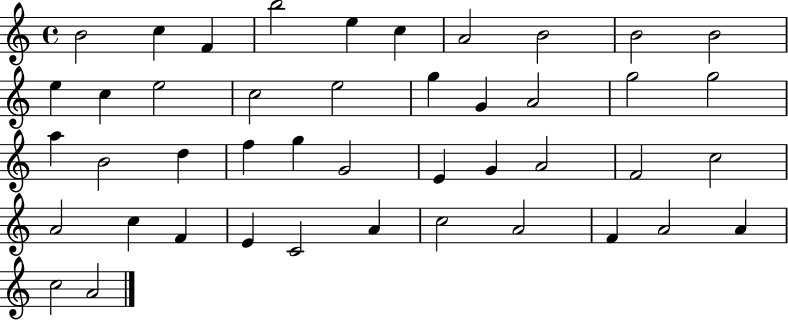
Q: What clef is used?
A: treble